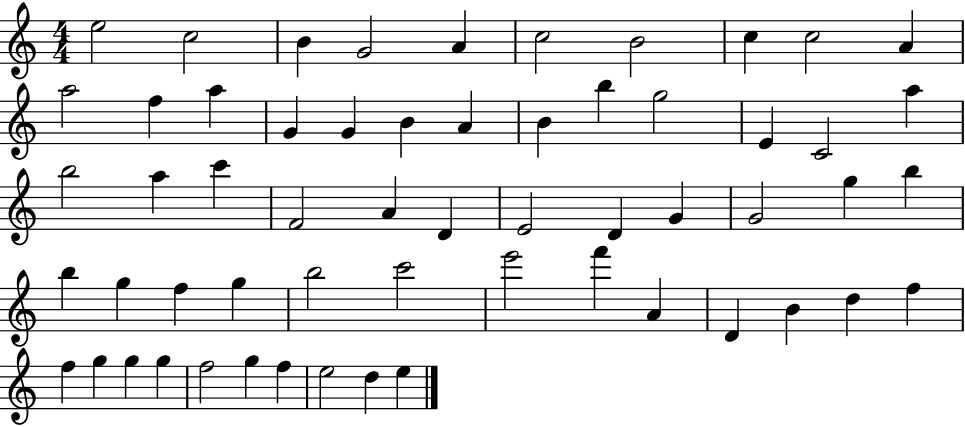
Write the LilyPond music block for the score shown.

{
  \clef treble
  \numericTimeSignature
  \time 4/4
  \key c \major
  e''2 c''2 | b'4 g'2 a'4 | c''2 b'2 | c''4 c''2 a'4 | \break a''2 f''4 a''4 | g'4 g'4 b'4 a'4 | b'4 b''4 g''2 | e'4 c'2 a''4 | \break b''2 a''4 c'''4 | f'2 a'4 d'4 | e'2 d'4 g'4 | g'2 g''4 b''4 | \break b''4 g''4 f''4 g''4 | b''2 c'''2 | e'''2 f'''4 a'4 | d'4 b'4 d''4 f''4 | \break f''4 g''4 g''4 g''4 | f''2 g''4 f''4 | e''2 d''4 e''4 | \bar "|."
}